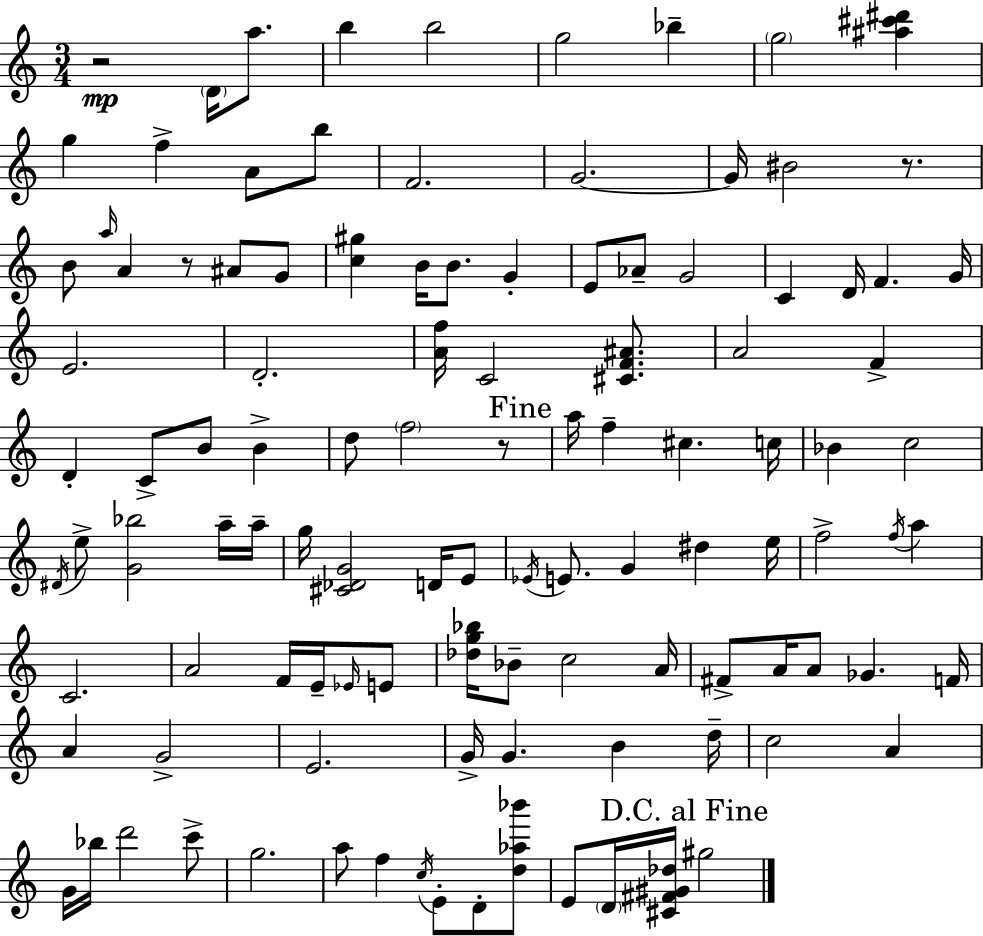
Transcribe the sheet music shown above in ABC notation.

X:1
T:
M:3/4
L:1/8
K:C
!mp!z4 D/2 a3/2 | b2 b4 | g4 !tenuto!_b2 | g4 [^a^c'^d']2 |
g2 !accent!f2 A b | F6 | G6- | G/2 ^B4 z3/2 |
B {a/2} A2 z ^A G | [c^g]2 B/2 B3/2 .=G2 | E !tenuto!_A G4 | C2 D/2 F3 G/2 |
E6 | .D6 | [Af]/2 C4 [^CF^A]3/2 | A4 !accent!F2 |
.D2 !accent!C B !accent!B2 | d f4 z "^Fine"| a/2 !tenuto!f2 ^c3 =c/2 | _B2 c4 |
{/^D/2} !accent!e [G_b]4 !tenuto!a/2 !tenuto!a/2 | g/2 [^C_DG]4 =D/2 E | {/_E/2} =E3/2 G2 ^d2 =e/2 | !accent!f4 {/f/2} a2 |
C6 | A4 F/2 !tenuto!E/2 {_E/2} =E | [_dg_b]/2 !tenuto!_B c4 A/2 | !accent!^F A/2 A _G3 =F/2 |
A2 !accent!G4 | E6 | !accent!G/2 G3 B2 !tenuto!d/2 | c4 A2 |
G/2 _b/2 d'4 !accent!c' | g6 | a f2 {/c/2} .E .D [d_a_b'] | E D/2 [^C^F^G_d]/2 ^g4 "^D.C. al Fine"|]